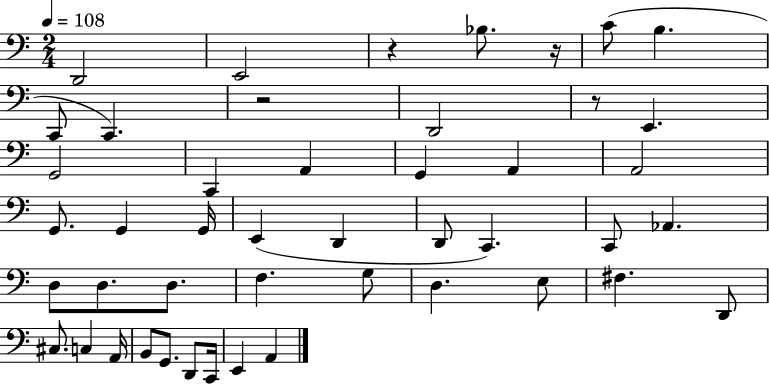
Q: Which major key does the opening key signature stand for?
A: C major